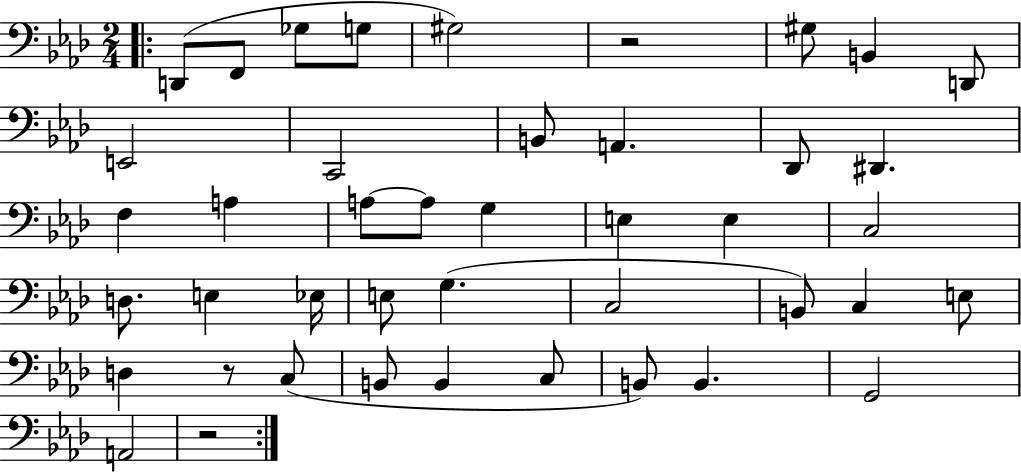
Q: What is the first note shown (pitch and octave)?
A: D2